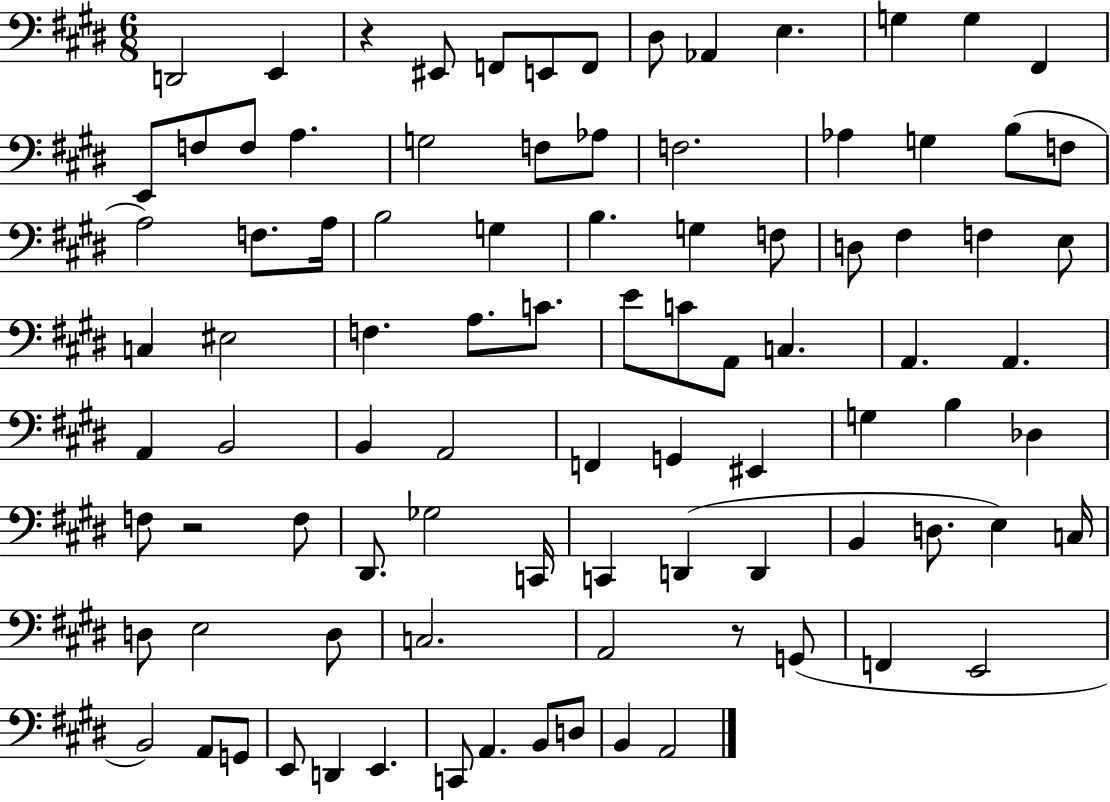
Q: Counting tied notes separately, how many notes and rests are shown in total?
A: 92